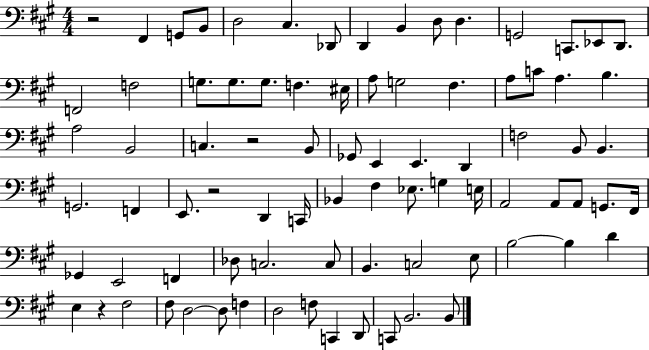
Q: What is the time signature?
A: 4/4